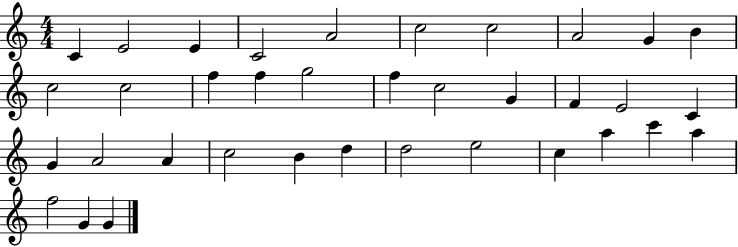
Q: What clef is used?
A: treble